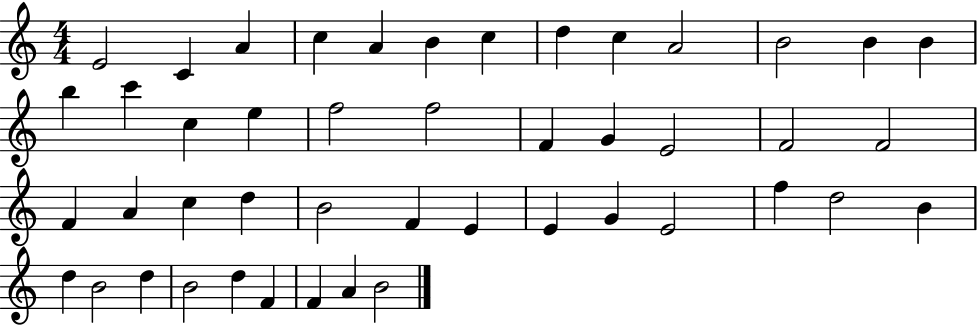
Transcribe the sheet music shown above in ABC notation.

X:1
T:
M:4/4
L:1/8
K:C
E4 C2 A2 | c2 A2 B2 c2 | d2 c2 A4 | B4 B2 B2 |
b2 c'2 c2 e2 | f4 f4 | F2 G2 E4 | F4 F4 |
F2 A2 c2 d2 | B4 F2 E2 | E2 G2 E4 | f2 d4 B2 |
d2 B4 d2 | B4 d2 F2 | F2 A2 B4 |]